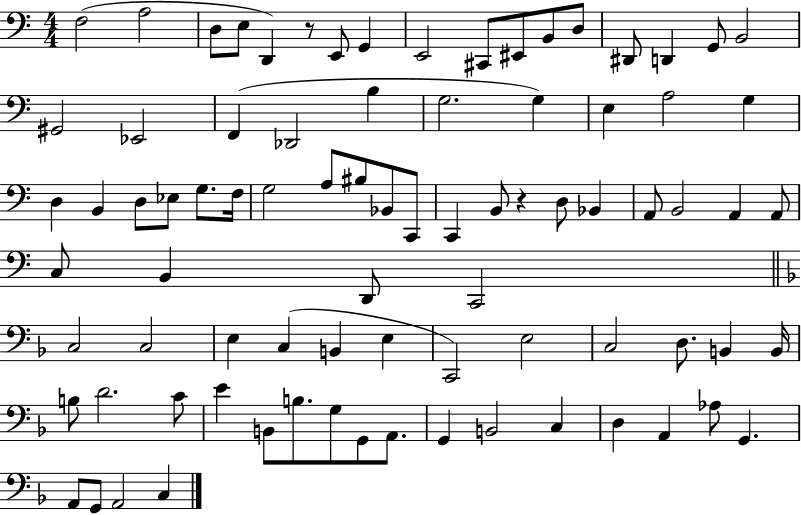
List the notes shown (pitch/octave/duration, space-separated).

F3/h A3/h D3/e E3/e D2/q R/e E2/e G2/q E2/h C#2/e E#2/e B2/e D3/e D#2/e D2/q G2/e B2/h G#2/h Eb2/h F2/q Db2/h B3/q G3/h. G3/q E3/q A3/h G3/q D3/q B2/q D3/e Eb3/e G3/e. F3/s G3/h A3/e B#3/e Bb2/e C2/e C2/q B2/e R/q D3/e Bb2/q A2/e B2/h A2/q A2/e C3/e B2/q D2/e C2/h C3/h C3/h E3/q C3/q B2/q E3/q C2/h E3/h C3/h D3/e. B2/q B2/s B3/e D4/h. C4/e E4/q B2/e B3/e. G3/e G2/e A2/e. G2/q B2/h C3/q D3/q A2/q Ab3/e G2/q. A2/e G2/e A2/h C3/q